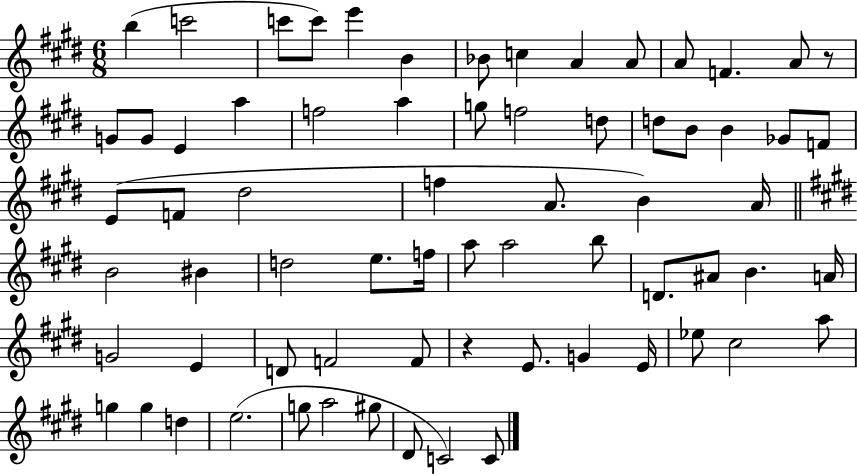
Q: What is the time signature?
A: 6/8